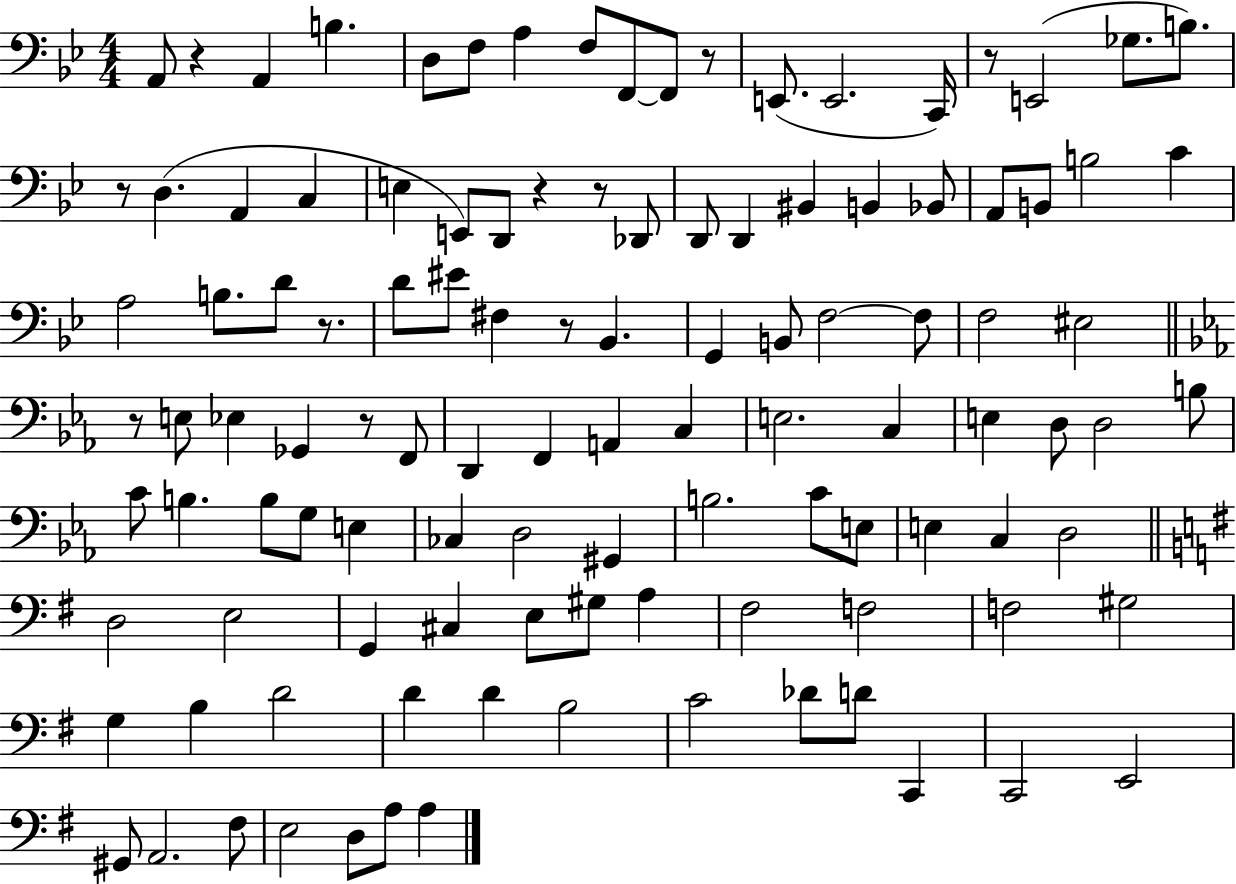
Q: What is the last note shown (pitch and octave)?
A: A3